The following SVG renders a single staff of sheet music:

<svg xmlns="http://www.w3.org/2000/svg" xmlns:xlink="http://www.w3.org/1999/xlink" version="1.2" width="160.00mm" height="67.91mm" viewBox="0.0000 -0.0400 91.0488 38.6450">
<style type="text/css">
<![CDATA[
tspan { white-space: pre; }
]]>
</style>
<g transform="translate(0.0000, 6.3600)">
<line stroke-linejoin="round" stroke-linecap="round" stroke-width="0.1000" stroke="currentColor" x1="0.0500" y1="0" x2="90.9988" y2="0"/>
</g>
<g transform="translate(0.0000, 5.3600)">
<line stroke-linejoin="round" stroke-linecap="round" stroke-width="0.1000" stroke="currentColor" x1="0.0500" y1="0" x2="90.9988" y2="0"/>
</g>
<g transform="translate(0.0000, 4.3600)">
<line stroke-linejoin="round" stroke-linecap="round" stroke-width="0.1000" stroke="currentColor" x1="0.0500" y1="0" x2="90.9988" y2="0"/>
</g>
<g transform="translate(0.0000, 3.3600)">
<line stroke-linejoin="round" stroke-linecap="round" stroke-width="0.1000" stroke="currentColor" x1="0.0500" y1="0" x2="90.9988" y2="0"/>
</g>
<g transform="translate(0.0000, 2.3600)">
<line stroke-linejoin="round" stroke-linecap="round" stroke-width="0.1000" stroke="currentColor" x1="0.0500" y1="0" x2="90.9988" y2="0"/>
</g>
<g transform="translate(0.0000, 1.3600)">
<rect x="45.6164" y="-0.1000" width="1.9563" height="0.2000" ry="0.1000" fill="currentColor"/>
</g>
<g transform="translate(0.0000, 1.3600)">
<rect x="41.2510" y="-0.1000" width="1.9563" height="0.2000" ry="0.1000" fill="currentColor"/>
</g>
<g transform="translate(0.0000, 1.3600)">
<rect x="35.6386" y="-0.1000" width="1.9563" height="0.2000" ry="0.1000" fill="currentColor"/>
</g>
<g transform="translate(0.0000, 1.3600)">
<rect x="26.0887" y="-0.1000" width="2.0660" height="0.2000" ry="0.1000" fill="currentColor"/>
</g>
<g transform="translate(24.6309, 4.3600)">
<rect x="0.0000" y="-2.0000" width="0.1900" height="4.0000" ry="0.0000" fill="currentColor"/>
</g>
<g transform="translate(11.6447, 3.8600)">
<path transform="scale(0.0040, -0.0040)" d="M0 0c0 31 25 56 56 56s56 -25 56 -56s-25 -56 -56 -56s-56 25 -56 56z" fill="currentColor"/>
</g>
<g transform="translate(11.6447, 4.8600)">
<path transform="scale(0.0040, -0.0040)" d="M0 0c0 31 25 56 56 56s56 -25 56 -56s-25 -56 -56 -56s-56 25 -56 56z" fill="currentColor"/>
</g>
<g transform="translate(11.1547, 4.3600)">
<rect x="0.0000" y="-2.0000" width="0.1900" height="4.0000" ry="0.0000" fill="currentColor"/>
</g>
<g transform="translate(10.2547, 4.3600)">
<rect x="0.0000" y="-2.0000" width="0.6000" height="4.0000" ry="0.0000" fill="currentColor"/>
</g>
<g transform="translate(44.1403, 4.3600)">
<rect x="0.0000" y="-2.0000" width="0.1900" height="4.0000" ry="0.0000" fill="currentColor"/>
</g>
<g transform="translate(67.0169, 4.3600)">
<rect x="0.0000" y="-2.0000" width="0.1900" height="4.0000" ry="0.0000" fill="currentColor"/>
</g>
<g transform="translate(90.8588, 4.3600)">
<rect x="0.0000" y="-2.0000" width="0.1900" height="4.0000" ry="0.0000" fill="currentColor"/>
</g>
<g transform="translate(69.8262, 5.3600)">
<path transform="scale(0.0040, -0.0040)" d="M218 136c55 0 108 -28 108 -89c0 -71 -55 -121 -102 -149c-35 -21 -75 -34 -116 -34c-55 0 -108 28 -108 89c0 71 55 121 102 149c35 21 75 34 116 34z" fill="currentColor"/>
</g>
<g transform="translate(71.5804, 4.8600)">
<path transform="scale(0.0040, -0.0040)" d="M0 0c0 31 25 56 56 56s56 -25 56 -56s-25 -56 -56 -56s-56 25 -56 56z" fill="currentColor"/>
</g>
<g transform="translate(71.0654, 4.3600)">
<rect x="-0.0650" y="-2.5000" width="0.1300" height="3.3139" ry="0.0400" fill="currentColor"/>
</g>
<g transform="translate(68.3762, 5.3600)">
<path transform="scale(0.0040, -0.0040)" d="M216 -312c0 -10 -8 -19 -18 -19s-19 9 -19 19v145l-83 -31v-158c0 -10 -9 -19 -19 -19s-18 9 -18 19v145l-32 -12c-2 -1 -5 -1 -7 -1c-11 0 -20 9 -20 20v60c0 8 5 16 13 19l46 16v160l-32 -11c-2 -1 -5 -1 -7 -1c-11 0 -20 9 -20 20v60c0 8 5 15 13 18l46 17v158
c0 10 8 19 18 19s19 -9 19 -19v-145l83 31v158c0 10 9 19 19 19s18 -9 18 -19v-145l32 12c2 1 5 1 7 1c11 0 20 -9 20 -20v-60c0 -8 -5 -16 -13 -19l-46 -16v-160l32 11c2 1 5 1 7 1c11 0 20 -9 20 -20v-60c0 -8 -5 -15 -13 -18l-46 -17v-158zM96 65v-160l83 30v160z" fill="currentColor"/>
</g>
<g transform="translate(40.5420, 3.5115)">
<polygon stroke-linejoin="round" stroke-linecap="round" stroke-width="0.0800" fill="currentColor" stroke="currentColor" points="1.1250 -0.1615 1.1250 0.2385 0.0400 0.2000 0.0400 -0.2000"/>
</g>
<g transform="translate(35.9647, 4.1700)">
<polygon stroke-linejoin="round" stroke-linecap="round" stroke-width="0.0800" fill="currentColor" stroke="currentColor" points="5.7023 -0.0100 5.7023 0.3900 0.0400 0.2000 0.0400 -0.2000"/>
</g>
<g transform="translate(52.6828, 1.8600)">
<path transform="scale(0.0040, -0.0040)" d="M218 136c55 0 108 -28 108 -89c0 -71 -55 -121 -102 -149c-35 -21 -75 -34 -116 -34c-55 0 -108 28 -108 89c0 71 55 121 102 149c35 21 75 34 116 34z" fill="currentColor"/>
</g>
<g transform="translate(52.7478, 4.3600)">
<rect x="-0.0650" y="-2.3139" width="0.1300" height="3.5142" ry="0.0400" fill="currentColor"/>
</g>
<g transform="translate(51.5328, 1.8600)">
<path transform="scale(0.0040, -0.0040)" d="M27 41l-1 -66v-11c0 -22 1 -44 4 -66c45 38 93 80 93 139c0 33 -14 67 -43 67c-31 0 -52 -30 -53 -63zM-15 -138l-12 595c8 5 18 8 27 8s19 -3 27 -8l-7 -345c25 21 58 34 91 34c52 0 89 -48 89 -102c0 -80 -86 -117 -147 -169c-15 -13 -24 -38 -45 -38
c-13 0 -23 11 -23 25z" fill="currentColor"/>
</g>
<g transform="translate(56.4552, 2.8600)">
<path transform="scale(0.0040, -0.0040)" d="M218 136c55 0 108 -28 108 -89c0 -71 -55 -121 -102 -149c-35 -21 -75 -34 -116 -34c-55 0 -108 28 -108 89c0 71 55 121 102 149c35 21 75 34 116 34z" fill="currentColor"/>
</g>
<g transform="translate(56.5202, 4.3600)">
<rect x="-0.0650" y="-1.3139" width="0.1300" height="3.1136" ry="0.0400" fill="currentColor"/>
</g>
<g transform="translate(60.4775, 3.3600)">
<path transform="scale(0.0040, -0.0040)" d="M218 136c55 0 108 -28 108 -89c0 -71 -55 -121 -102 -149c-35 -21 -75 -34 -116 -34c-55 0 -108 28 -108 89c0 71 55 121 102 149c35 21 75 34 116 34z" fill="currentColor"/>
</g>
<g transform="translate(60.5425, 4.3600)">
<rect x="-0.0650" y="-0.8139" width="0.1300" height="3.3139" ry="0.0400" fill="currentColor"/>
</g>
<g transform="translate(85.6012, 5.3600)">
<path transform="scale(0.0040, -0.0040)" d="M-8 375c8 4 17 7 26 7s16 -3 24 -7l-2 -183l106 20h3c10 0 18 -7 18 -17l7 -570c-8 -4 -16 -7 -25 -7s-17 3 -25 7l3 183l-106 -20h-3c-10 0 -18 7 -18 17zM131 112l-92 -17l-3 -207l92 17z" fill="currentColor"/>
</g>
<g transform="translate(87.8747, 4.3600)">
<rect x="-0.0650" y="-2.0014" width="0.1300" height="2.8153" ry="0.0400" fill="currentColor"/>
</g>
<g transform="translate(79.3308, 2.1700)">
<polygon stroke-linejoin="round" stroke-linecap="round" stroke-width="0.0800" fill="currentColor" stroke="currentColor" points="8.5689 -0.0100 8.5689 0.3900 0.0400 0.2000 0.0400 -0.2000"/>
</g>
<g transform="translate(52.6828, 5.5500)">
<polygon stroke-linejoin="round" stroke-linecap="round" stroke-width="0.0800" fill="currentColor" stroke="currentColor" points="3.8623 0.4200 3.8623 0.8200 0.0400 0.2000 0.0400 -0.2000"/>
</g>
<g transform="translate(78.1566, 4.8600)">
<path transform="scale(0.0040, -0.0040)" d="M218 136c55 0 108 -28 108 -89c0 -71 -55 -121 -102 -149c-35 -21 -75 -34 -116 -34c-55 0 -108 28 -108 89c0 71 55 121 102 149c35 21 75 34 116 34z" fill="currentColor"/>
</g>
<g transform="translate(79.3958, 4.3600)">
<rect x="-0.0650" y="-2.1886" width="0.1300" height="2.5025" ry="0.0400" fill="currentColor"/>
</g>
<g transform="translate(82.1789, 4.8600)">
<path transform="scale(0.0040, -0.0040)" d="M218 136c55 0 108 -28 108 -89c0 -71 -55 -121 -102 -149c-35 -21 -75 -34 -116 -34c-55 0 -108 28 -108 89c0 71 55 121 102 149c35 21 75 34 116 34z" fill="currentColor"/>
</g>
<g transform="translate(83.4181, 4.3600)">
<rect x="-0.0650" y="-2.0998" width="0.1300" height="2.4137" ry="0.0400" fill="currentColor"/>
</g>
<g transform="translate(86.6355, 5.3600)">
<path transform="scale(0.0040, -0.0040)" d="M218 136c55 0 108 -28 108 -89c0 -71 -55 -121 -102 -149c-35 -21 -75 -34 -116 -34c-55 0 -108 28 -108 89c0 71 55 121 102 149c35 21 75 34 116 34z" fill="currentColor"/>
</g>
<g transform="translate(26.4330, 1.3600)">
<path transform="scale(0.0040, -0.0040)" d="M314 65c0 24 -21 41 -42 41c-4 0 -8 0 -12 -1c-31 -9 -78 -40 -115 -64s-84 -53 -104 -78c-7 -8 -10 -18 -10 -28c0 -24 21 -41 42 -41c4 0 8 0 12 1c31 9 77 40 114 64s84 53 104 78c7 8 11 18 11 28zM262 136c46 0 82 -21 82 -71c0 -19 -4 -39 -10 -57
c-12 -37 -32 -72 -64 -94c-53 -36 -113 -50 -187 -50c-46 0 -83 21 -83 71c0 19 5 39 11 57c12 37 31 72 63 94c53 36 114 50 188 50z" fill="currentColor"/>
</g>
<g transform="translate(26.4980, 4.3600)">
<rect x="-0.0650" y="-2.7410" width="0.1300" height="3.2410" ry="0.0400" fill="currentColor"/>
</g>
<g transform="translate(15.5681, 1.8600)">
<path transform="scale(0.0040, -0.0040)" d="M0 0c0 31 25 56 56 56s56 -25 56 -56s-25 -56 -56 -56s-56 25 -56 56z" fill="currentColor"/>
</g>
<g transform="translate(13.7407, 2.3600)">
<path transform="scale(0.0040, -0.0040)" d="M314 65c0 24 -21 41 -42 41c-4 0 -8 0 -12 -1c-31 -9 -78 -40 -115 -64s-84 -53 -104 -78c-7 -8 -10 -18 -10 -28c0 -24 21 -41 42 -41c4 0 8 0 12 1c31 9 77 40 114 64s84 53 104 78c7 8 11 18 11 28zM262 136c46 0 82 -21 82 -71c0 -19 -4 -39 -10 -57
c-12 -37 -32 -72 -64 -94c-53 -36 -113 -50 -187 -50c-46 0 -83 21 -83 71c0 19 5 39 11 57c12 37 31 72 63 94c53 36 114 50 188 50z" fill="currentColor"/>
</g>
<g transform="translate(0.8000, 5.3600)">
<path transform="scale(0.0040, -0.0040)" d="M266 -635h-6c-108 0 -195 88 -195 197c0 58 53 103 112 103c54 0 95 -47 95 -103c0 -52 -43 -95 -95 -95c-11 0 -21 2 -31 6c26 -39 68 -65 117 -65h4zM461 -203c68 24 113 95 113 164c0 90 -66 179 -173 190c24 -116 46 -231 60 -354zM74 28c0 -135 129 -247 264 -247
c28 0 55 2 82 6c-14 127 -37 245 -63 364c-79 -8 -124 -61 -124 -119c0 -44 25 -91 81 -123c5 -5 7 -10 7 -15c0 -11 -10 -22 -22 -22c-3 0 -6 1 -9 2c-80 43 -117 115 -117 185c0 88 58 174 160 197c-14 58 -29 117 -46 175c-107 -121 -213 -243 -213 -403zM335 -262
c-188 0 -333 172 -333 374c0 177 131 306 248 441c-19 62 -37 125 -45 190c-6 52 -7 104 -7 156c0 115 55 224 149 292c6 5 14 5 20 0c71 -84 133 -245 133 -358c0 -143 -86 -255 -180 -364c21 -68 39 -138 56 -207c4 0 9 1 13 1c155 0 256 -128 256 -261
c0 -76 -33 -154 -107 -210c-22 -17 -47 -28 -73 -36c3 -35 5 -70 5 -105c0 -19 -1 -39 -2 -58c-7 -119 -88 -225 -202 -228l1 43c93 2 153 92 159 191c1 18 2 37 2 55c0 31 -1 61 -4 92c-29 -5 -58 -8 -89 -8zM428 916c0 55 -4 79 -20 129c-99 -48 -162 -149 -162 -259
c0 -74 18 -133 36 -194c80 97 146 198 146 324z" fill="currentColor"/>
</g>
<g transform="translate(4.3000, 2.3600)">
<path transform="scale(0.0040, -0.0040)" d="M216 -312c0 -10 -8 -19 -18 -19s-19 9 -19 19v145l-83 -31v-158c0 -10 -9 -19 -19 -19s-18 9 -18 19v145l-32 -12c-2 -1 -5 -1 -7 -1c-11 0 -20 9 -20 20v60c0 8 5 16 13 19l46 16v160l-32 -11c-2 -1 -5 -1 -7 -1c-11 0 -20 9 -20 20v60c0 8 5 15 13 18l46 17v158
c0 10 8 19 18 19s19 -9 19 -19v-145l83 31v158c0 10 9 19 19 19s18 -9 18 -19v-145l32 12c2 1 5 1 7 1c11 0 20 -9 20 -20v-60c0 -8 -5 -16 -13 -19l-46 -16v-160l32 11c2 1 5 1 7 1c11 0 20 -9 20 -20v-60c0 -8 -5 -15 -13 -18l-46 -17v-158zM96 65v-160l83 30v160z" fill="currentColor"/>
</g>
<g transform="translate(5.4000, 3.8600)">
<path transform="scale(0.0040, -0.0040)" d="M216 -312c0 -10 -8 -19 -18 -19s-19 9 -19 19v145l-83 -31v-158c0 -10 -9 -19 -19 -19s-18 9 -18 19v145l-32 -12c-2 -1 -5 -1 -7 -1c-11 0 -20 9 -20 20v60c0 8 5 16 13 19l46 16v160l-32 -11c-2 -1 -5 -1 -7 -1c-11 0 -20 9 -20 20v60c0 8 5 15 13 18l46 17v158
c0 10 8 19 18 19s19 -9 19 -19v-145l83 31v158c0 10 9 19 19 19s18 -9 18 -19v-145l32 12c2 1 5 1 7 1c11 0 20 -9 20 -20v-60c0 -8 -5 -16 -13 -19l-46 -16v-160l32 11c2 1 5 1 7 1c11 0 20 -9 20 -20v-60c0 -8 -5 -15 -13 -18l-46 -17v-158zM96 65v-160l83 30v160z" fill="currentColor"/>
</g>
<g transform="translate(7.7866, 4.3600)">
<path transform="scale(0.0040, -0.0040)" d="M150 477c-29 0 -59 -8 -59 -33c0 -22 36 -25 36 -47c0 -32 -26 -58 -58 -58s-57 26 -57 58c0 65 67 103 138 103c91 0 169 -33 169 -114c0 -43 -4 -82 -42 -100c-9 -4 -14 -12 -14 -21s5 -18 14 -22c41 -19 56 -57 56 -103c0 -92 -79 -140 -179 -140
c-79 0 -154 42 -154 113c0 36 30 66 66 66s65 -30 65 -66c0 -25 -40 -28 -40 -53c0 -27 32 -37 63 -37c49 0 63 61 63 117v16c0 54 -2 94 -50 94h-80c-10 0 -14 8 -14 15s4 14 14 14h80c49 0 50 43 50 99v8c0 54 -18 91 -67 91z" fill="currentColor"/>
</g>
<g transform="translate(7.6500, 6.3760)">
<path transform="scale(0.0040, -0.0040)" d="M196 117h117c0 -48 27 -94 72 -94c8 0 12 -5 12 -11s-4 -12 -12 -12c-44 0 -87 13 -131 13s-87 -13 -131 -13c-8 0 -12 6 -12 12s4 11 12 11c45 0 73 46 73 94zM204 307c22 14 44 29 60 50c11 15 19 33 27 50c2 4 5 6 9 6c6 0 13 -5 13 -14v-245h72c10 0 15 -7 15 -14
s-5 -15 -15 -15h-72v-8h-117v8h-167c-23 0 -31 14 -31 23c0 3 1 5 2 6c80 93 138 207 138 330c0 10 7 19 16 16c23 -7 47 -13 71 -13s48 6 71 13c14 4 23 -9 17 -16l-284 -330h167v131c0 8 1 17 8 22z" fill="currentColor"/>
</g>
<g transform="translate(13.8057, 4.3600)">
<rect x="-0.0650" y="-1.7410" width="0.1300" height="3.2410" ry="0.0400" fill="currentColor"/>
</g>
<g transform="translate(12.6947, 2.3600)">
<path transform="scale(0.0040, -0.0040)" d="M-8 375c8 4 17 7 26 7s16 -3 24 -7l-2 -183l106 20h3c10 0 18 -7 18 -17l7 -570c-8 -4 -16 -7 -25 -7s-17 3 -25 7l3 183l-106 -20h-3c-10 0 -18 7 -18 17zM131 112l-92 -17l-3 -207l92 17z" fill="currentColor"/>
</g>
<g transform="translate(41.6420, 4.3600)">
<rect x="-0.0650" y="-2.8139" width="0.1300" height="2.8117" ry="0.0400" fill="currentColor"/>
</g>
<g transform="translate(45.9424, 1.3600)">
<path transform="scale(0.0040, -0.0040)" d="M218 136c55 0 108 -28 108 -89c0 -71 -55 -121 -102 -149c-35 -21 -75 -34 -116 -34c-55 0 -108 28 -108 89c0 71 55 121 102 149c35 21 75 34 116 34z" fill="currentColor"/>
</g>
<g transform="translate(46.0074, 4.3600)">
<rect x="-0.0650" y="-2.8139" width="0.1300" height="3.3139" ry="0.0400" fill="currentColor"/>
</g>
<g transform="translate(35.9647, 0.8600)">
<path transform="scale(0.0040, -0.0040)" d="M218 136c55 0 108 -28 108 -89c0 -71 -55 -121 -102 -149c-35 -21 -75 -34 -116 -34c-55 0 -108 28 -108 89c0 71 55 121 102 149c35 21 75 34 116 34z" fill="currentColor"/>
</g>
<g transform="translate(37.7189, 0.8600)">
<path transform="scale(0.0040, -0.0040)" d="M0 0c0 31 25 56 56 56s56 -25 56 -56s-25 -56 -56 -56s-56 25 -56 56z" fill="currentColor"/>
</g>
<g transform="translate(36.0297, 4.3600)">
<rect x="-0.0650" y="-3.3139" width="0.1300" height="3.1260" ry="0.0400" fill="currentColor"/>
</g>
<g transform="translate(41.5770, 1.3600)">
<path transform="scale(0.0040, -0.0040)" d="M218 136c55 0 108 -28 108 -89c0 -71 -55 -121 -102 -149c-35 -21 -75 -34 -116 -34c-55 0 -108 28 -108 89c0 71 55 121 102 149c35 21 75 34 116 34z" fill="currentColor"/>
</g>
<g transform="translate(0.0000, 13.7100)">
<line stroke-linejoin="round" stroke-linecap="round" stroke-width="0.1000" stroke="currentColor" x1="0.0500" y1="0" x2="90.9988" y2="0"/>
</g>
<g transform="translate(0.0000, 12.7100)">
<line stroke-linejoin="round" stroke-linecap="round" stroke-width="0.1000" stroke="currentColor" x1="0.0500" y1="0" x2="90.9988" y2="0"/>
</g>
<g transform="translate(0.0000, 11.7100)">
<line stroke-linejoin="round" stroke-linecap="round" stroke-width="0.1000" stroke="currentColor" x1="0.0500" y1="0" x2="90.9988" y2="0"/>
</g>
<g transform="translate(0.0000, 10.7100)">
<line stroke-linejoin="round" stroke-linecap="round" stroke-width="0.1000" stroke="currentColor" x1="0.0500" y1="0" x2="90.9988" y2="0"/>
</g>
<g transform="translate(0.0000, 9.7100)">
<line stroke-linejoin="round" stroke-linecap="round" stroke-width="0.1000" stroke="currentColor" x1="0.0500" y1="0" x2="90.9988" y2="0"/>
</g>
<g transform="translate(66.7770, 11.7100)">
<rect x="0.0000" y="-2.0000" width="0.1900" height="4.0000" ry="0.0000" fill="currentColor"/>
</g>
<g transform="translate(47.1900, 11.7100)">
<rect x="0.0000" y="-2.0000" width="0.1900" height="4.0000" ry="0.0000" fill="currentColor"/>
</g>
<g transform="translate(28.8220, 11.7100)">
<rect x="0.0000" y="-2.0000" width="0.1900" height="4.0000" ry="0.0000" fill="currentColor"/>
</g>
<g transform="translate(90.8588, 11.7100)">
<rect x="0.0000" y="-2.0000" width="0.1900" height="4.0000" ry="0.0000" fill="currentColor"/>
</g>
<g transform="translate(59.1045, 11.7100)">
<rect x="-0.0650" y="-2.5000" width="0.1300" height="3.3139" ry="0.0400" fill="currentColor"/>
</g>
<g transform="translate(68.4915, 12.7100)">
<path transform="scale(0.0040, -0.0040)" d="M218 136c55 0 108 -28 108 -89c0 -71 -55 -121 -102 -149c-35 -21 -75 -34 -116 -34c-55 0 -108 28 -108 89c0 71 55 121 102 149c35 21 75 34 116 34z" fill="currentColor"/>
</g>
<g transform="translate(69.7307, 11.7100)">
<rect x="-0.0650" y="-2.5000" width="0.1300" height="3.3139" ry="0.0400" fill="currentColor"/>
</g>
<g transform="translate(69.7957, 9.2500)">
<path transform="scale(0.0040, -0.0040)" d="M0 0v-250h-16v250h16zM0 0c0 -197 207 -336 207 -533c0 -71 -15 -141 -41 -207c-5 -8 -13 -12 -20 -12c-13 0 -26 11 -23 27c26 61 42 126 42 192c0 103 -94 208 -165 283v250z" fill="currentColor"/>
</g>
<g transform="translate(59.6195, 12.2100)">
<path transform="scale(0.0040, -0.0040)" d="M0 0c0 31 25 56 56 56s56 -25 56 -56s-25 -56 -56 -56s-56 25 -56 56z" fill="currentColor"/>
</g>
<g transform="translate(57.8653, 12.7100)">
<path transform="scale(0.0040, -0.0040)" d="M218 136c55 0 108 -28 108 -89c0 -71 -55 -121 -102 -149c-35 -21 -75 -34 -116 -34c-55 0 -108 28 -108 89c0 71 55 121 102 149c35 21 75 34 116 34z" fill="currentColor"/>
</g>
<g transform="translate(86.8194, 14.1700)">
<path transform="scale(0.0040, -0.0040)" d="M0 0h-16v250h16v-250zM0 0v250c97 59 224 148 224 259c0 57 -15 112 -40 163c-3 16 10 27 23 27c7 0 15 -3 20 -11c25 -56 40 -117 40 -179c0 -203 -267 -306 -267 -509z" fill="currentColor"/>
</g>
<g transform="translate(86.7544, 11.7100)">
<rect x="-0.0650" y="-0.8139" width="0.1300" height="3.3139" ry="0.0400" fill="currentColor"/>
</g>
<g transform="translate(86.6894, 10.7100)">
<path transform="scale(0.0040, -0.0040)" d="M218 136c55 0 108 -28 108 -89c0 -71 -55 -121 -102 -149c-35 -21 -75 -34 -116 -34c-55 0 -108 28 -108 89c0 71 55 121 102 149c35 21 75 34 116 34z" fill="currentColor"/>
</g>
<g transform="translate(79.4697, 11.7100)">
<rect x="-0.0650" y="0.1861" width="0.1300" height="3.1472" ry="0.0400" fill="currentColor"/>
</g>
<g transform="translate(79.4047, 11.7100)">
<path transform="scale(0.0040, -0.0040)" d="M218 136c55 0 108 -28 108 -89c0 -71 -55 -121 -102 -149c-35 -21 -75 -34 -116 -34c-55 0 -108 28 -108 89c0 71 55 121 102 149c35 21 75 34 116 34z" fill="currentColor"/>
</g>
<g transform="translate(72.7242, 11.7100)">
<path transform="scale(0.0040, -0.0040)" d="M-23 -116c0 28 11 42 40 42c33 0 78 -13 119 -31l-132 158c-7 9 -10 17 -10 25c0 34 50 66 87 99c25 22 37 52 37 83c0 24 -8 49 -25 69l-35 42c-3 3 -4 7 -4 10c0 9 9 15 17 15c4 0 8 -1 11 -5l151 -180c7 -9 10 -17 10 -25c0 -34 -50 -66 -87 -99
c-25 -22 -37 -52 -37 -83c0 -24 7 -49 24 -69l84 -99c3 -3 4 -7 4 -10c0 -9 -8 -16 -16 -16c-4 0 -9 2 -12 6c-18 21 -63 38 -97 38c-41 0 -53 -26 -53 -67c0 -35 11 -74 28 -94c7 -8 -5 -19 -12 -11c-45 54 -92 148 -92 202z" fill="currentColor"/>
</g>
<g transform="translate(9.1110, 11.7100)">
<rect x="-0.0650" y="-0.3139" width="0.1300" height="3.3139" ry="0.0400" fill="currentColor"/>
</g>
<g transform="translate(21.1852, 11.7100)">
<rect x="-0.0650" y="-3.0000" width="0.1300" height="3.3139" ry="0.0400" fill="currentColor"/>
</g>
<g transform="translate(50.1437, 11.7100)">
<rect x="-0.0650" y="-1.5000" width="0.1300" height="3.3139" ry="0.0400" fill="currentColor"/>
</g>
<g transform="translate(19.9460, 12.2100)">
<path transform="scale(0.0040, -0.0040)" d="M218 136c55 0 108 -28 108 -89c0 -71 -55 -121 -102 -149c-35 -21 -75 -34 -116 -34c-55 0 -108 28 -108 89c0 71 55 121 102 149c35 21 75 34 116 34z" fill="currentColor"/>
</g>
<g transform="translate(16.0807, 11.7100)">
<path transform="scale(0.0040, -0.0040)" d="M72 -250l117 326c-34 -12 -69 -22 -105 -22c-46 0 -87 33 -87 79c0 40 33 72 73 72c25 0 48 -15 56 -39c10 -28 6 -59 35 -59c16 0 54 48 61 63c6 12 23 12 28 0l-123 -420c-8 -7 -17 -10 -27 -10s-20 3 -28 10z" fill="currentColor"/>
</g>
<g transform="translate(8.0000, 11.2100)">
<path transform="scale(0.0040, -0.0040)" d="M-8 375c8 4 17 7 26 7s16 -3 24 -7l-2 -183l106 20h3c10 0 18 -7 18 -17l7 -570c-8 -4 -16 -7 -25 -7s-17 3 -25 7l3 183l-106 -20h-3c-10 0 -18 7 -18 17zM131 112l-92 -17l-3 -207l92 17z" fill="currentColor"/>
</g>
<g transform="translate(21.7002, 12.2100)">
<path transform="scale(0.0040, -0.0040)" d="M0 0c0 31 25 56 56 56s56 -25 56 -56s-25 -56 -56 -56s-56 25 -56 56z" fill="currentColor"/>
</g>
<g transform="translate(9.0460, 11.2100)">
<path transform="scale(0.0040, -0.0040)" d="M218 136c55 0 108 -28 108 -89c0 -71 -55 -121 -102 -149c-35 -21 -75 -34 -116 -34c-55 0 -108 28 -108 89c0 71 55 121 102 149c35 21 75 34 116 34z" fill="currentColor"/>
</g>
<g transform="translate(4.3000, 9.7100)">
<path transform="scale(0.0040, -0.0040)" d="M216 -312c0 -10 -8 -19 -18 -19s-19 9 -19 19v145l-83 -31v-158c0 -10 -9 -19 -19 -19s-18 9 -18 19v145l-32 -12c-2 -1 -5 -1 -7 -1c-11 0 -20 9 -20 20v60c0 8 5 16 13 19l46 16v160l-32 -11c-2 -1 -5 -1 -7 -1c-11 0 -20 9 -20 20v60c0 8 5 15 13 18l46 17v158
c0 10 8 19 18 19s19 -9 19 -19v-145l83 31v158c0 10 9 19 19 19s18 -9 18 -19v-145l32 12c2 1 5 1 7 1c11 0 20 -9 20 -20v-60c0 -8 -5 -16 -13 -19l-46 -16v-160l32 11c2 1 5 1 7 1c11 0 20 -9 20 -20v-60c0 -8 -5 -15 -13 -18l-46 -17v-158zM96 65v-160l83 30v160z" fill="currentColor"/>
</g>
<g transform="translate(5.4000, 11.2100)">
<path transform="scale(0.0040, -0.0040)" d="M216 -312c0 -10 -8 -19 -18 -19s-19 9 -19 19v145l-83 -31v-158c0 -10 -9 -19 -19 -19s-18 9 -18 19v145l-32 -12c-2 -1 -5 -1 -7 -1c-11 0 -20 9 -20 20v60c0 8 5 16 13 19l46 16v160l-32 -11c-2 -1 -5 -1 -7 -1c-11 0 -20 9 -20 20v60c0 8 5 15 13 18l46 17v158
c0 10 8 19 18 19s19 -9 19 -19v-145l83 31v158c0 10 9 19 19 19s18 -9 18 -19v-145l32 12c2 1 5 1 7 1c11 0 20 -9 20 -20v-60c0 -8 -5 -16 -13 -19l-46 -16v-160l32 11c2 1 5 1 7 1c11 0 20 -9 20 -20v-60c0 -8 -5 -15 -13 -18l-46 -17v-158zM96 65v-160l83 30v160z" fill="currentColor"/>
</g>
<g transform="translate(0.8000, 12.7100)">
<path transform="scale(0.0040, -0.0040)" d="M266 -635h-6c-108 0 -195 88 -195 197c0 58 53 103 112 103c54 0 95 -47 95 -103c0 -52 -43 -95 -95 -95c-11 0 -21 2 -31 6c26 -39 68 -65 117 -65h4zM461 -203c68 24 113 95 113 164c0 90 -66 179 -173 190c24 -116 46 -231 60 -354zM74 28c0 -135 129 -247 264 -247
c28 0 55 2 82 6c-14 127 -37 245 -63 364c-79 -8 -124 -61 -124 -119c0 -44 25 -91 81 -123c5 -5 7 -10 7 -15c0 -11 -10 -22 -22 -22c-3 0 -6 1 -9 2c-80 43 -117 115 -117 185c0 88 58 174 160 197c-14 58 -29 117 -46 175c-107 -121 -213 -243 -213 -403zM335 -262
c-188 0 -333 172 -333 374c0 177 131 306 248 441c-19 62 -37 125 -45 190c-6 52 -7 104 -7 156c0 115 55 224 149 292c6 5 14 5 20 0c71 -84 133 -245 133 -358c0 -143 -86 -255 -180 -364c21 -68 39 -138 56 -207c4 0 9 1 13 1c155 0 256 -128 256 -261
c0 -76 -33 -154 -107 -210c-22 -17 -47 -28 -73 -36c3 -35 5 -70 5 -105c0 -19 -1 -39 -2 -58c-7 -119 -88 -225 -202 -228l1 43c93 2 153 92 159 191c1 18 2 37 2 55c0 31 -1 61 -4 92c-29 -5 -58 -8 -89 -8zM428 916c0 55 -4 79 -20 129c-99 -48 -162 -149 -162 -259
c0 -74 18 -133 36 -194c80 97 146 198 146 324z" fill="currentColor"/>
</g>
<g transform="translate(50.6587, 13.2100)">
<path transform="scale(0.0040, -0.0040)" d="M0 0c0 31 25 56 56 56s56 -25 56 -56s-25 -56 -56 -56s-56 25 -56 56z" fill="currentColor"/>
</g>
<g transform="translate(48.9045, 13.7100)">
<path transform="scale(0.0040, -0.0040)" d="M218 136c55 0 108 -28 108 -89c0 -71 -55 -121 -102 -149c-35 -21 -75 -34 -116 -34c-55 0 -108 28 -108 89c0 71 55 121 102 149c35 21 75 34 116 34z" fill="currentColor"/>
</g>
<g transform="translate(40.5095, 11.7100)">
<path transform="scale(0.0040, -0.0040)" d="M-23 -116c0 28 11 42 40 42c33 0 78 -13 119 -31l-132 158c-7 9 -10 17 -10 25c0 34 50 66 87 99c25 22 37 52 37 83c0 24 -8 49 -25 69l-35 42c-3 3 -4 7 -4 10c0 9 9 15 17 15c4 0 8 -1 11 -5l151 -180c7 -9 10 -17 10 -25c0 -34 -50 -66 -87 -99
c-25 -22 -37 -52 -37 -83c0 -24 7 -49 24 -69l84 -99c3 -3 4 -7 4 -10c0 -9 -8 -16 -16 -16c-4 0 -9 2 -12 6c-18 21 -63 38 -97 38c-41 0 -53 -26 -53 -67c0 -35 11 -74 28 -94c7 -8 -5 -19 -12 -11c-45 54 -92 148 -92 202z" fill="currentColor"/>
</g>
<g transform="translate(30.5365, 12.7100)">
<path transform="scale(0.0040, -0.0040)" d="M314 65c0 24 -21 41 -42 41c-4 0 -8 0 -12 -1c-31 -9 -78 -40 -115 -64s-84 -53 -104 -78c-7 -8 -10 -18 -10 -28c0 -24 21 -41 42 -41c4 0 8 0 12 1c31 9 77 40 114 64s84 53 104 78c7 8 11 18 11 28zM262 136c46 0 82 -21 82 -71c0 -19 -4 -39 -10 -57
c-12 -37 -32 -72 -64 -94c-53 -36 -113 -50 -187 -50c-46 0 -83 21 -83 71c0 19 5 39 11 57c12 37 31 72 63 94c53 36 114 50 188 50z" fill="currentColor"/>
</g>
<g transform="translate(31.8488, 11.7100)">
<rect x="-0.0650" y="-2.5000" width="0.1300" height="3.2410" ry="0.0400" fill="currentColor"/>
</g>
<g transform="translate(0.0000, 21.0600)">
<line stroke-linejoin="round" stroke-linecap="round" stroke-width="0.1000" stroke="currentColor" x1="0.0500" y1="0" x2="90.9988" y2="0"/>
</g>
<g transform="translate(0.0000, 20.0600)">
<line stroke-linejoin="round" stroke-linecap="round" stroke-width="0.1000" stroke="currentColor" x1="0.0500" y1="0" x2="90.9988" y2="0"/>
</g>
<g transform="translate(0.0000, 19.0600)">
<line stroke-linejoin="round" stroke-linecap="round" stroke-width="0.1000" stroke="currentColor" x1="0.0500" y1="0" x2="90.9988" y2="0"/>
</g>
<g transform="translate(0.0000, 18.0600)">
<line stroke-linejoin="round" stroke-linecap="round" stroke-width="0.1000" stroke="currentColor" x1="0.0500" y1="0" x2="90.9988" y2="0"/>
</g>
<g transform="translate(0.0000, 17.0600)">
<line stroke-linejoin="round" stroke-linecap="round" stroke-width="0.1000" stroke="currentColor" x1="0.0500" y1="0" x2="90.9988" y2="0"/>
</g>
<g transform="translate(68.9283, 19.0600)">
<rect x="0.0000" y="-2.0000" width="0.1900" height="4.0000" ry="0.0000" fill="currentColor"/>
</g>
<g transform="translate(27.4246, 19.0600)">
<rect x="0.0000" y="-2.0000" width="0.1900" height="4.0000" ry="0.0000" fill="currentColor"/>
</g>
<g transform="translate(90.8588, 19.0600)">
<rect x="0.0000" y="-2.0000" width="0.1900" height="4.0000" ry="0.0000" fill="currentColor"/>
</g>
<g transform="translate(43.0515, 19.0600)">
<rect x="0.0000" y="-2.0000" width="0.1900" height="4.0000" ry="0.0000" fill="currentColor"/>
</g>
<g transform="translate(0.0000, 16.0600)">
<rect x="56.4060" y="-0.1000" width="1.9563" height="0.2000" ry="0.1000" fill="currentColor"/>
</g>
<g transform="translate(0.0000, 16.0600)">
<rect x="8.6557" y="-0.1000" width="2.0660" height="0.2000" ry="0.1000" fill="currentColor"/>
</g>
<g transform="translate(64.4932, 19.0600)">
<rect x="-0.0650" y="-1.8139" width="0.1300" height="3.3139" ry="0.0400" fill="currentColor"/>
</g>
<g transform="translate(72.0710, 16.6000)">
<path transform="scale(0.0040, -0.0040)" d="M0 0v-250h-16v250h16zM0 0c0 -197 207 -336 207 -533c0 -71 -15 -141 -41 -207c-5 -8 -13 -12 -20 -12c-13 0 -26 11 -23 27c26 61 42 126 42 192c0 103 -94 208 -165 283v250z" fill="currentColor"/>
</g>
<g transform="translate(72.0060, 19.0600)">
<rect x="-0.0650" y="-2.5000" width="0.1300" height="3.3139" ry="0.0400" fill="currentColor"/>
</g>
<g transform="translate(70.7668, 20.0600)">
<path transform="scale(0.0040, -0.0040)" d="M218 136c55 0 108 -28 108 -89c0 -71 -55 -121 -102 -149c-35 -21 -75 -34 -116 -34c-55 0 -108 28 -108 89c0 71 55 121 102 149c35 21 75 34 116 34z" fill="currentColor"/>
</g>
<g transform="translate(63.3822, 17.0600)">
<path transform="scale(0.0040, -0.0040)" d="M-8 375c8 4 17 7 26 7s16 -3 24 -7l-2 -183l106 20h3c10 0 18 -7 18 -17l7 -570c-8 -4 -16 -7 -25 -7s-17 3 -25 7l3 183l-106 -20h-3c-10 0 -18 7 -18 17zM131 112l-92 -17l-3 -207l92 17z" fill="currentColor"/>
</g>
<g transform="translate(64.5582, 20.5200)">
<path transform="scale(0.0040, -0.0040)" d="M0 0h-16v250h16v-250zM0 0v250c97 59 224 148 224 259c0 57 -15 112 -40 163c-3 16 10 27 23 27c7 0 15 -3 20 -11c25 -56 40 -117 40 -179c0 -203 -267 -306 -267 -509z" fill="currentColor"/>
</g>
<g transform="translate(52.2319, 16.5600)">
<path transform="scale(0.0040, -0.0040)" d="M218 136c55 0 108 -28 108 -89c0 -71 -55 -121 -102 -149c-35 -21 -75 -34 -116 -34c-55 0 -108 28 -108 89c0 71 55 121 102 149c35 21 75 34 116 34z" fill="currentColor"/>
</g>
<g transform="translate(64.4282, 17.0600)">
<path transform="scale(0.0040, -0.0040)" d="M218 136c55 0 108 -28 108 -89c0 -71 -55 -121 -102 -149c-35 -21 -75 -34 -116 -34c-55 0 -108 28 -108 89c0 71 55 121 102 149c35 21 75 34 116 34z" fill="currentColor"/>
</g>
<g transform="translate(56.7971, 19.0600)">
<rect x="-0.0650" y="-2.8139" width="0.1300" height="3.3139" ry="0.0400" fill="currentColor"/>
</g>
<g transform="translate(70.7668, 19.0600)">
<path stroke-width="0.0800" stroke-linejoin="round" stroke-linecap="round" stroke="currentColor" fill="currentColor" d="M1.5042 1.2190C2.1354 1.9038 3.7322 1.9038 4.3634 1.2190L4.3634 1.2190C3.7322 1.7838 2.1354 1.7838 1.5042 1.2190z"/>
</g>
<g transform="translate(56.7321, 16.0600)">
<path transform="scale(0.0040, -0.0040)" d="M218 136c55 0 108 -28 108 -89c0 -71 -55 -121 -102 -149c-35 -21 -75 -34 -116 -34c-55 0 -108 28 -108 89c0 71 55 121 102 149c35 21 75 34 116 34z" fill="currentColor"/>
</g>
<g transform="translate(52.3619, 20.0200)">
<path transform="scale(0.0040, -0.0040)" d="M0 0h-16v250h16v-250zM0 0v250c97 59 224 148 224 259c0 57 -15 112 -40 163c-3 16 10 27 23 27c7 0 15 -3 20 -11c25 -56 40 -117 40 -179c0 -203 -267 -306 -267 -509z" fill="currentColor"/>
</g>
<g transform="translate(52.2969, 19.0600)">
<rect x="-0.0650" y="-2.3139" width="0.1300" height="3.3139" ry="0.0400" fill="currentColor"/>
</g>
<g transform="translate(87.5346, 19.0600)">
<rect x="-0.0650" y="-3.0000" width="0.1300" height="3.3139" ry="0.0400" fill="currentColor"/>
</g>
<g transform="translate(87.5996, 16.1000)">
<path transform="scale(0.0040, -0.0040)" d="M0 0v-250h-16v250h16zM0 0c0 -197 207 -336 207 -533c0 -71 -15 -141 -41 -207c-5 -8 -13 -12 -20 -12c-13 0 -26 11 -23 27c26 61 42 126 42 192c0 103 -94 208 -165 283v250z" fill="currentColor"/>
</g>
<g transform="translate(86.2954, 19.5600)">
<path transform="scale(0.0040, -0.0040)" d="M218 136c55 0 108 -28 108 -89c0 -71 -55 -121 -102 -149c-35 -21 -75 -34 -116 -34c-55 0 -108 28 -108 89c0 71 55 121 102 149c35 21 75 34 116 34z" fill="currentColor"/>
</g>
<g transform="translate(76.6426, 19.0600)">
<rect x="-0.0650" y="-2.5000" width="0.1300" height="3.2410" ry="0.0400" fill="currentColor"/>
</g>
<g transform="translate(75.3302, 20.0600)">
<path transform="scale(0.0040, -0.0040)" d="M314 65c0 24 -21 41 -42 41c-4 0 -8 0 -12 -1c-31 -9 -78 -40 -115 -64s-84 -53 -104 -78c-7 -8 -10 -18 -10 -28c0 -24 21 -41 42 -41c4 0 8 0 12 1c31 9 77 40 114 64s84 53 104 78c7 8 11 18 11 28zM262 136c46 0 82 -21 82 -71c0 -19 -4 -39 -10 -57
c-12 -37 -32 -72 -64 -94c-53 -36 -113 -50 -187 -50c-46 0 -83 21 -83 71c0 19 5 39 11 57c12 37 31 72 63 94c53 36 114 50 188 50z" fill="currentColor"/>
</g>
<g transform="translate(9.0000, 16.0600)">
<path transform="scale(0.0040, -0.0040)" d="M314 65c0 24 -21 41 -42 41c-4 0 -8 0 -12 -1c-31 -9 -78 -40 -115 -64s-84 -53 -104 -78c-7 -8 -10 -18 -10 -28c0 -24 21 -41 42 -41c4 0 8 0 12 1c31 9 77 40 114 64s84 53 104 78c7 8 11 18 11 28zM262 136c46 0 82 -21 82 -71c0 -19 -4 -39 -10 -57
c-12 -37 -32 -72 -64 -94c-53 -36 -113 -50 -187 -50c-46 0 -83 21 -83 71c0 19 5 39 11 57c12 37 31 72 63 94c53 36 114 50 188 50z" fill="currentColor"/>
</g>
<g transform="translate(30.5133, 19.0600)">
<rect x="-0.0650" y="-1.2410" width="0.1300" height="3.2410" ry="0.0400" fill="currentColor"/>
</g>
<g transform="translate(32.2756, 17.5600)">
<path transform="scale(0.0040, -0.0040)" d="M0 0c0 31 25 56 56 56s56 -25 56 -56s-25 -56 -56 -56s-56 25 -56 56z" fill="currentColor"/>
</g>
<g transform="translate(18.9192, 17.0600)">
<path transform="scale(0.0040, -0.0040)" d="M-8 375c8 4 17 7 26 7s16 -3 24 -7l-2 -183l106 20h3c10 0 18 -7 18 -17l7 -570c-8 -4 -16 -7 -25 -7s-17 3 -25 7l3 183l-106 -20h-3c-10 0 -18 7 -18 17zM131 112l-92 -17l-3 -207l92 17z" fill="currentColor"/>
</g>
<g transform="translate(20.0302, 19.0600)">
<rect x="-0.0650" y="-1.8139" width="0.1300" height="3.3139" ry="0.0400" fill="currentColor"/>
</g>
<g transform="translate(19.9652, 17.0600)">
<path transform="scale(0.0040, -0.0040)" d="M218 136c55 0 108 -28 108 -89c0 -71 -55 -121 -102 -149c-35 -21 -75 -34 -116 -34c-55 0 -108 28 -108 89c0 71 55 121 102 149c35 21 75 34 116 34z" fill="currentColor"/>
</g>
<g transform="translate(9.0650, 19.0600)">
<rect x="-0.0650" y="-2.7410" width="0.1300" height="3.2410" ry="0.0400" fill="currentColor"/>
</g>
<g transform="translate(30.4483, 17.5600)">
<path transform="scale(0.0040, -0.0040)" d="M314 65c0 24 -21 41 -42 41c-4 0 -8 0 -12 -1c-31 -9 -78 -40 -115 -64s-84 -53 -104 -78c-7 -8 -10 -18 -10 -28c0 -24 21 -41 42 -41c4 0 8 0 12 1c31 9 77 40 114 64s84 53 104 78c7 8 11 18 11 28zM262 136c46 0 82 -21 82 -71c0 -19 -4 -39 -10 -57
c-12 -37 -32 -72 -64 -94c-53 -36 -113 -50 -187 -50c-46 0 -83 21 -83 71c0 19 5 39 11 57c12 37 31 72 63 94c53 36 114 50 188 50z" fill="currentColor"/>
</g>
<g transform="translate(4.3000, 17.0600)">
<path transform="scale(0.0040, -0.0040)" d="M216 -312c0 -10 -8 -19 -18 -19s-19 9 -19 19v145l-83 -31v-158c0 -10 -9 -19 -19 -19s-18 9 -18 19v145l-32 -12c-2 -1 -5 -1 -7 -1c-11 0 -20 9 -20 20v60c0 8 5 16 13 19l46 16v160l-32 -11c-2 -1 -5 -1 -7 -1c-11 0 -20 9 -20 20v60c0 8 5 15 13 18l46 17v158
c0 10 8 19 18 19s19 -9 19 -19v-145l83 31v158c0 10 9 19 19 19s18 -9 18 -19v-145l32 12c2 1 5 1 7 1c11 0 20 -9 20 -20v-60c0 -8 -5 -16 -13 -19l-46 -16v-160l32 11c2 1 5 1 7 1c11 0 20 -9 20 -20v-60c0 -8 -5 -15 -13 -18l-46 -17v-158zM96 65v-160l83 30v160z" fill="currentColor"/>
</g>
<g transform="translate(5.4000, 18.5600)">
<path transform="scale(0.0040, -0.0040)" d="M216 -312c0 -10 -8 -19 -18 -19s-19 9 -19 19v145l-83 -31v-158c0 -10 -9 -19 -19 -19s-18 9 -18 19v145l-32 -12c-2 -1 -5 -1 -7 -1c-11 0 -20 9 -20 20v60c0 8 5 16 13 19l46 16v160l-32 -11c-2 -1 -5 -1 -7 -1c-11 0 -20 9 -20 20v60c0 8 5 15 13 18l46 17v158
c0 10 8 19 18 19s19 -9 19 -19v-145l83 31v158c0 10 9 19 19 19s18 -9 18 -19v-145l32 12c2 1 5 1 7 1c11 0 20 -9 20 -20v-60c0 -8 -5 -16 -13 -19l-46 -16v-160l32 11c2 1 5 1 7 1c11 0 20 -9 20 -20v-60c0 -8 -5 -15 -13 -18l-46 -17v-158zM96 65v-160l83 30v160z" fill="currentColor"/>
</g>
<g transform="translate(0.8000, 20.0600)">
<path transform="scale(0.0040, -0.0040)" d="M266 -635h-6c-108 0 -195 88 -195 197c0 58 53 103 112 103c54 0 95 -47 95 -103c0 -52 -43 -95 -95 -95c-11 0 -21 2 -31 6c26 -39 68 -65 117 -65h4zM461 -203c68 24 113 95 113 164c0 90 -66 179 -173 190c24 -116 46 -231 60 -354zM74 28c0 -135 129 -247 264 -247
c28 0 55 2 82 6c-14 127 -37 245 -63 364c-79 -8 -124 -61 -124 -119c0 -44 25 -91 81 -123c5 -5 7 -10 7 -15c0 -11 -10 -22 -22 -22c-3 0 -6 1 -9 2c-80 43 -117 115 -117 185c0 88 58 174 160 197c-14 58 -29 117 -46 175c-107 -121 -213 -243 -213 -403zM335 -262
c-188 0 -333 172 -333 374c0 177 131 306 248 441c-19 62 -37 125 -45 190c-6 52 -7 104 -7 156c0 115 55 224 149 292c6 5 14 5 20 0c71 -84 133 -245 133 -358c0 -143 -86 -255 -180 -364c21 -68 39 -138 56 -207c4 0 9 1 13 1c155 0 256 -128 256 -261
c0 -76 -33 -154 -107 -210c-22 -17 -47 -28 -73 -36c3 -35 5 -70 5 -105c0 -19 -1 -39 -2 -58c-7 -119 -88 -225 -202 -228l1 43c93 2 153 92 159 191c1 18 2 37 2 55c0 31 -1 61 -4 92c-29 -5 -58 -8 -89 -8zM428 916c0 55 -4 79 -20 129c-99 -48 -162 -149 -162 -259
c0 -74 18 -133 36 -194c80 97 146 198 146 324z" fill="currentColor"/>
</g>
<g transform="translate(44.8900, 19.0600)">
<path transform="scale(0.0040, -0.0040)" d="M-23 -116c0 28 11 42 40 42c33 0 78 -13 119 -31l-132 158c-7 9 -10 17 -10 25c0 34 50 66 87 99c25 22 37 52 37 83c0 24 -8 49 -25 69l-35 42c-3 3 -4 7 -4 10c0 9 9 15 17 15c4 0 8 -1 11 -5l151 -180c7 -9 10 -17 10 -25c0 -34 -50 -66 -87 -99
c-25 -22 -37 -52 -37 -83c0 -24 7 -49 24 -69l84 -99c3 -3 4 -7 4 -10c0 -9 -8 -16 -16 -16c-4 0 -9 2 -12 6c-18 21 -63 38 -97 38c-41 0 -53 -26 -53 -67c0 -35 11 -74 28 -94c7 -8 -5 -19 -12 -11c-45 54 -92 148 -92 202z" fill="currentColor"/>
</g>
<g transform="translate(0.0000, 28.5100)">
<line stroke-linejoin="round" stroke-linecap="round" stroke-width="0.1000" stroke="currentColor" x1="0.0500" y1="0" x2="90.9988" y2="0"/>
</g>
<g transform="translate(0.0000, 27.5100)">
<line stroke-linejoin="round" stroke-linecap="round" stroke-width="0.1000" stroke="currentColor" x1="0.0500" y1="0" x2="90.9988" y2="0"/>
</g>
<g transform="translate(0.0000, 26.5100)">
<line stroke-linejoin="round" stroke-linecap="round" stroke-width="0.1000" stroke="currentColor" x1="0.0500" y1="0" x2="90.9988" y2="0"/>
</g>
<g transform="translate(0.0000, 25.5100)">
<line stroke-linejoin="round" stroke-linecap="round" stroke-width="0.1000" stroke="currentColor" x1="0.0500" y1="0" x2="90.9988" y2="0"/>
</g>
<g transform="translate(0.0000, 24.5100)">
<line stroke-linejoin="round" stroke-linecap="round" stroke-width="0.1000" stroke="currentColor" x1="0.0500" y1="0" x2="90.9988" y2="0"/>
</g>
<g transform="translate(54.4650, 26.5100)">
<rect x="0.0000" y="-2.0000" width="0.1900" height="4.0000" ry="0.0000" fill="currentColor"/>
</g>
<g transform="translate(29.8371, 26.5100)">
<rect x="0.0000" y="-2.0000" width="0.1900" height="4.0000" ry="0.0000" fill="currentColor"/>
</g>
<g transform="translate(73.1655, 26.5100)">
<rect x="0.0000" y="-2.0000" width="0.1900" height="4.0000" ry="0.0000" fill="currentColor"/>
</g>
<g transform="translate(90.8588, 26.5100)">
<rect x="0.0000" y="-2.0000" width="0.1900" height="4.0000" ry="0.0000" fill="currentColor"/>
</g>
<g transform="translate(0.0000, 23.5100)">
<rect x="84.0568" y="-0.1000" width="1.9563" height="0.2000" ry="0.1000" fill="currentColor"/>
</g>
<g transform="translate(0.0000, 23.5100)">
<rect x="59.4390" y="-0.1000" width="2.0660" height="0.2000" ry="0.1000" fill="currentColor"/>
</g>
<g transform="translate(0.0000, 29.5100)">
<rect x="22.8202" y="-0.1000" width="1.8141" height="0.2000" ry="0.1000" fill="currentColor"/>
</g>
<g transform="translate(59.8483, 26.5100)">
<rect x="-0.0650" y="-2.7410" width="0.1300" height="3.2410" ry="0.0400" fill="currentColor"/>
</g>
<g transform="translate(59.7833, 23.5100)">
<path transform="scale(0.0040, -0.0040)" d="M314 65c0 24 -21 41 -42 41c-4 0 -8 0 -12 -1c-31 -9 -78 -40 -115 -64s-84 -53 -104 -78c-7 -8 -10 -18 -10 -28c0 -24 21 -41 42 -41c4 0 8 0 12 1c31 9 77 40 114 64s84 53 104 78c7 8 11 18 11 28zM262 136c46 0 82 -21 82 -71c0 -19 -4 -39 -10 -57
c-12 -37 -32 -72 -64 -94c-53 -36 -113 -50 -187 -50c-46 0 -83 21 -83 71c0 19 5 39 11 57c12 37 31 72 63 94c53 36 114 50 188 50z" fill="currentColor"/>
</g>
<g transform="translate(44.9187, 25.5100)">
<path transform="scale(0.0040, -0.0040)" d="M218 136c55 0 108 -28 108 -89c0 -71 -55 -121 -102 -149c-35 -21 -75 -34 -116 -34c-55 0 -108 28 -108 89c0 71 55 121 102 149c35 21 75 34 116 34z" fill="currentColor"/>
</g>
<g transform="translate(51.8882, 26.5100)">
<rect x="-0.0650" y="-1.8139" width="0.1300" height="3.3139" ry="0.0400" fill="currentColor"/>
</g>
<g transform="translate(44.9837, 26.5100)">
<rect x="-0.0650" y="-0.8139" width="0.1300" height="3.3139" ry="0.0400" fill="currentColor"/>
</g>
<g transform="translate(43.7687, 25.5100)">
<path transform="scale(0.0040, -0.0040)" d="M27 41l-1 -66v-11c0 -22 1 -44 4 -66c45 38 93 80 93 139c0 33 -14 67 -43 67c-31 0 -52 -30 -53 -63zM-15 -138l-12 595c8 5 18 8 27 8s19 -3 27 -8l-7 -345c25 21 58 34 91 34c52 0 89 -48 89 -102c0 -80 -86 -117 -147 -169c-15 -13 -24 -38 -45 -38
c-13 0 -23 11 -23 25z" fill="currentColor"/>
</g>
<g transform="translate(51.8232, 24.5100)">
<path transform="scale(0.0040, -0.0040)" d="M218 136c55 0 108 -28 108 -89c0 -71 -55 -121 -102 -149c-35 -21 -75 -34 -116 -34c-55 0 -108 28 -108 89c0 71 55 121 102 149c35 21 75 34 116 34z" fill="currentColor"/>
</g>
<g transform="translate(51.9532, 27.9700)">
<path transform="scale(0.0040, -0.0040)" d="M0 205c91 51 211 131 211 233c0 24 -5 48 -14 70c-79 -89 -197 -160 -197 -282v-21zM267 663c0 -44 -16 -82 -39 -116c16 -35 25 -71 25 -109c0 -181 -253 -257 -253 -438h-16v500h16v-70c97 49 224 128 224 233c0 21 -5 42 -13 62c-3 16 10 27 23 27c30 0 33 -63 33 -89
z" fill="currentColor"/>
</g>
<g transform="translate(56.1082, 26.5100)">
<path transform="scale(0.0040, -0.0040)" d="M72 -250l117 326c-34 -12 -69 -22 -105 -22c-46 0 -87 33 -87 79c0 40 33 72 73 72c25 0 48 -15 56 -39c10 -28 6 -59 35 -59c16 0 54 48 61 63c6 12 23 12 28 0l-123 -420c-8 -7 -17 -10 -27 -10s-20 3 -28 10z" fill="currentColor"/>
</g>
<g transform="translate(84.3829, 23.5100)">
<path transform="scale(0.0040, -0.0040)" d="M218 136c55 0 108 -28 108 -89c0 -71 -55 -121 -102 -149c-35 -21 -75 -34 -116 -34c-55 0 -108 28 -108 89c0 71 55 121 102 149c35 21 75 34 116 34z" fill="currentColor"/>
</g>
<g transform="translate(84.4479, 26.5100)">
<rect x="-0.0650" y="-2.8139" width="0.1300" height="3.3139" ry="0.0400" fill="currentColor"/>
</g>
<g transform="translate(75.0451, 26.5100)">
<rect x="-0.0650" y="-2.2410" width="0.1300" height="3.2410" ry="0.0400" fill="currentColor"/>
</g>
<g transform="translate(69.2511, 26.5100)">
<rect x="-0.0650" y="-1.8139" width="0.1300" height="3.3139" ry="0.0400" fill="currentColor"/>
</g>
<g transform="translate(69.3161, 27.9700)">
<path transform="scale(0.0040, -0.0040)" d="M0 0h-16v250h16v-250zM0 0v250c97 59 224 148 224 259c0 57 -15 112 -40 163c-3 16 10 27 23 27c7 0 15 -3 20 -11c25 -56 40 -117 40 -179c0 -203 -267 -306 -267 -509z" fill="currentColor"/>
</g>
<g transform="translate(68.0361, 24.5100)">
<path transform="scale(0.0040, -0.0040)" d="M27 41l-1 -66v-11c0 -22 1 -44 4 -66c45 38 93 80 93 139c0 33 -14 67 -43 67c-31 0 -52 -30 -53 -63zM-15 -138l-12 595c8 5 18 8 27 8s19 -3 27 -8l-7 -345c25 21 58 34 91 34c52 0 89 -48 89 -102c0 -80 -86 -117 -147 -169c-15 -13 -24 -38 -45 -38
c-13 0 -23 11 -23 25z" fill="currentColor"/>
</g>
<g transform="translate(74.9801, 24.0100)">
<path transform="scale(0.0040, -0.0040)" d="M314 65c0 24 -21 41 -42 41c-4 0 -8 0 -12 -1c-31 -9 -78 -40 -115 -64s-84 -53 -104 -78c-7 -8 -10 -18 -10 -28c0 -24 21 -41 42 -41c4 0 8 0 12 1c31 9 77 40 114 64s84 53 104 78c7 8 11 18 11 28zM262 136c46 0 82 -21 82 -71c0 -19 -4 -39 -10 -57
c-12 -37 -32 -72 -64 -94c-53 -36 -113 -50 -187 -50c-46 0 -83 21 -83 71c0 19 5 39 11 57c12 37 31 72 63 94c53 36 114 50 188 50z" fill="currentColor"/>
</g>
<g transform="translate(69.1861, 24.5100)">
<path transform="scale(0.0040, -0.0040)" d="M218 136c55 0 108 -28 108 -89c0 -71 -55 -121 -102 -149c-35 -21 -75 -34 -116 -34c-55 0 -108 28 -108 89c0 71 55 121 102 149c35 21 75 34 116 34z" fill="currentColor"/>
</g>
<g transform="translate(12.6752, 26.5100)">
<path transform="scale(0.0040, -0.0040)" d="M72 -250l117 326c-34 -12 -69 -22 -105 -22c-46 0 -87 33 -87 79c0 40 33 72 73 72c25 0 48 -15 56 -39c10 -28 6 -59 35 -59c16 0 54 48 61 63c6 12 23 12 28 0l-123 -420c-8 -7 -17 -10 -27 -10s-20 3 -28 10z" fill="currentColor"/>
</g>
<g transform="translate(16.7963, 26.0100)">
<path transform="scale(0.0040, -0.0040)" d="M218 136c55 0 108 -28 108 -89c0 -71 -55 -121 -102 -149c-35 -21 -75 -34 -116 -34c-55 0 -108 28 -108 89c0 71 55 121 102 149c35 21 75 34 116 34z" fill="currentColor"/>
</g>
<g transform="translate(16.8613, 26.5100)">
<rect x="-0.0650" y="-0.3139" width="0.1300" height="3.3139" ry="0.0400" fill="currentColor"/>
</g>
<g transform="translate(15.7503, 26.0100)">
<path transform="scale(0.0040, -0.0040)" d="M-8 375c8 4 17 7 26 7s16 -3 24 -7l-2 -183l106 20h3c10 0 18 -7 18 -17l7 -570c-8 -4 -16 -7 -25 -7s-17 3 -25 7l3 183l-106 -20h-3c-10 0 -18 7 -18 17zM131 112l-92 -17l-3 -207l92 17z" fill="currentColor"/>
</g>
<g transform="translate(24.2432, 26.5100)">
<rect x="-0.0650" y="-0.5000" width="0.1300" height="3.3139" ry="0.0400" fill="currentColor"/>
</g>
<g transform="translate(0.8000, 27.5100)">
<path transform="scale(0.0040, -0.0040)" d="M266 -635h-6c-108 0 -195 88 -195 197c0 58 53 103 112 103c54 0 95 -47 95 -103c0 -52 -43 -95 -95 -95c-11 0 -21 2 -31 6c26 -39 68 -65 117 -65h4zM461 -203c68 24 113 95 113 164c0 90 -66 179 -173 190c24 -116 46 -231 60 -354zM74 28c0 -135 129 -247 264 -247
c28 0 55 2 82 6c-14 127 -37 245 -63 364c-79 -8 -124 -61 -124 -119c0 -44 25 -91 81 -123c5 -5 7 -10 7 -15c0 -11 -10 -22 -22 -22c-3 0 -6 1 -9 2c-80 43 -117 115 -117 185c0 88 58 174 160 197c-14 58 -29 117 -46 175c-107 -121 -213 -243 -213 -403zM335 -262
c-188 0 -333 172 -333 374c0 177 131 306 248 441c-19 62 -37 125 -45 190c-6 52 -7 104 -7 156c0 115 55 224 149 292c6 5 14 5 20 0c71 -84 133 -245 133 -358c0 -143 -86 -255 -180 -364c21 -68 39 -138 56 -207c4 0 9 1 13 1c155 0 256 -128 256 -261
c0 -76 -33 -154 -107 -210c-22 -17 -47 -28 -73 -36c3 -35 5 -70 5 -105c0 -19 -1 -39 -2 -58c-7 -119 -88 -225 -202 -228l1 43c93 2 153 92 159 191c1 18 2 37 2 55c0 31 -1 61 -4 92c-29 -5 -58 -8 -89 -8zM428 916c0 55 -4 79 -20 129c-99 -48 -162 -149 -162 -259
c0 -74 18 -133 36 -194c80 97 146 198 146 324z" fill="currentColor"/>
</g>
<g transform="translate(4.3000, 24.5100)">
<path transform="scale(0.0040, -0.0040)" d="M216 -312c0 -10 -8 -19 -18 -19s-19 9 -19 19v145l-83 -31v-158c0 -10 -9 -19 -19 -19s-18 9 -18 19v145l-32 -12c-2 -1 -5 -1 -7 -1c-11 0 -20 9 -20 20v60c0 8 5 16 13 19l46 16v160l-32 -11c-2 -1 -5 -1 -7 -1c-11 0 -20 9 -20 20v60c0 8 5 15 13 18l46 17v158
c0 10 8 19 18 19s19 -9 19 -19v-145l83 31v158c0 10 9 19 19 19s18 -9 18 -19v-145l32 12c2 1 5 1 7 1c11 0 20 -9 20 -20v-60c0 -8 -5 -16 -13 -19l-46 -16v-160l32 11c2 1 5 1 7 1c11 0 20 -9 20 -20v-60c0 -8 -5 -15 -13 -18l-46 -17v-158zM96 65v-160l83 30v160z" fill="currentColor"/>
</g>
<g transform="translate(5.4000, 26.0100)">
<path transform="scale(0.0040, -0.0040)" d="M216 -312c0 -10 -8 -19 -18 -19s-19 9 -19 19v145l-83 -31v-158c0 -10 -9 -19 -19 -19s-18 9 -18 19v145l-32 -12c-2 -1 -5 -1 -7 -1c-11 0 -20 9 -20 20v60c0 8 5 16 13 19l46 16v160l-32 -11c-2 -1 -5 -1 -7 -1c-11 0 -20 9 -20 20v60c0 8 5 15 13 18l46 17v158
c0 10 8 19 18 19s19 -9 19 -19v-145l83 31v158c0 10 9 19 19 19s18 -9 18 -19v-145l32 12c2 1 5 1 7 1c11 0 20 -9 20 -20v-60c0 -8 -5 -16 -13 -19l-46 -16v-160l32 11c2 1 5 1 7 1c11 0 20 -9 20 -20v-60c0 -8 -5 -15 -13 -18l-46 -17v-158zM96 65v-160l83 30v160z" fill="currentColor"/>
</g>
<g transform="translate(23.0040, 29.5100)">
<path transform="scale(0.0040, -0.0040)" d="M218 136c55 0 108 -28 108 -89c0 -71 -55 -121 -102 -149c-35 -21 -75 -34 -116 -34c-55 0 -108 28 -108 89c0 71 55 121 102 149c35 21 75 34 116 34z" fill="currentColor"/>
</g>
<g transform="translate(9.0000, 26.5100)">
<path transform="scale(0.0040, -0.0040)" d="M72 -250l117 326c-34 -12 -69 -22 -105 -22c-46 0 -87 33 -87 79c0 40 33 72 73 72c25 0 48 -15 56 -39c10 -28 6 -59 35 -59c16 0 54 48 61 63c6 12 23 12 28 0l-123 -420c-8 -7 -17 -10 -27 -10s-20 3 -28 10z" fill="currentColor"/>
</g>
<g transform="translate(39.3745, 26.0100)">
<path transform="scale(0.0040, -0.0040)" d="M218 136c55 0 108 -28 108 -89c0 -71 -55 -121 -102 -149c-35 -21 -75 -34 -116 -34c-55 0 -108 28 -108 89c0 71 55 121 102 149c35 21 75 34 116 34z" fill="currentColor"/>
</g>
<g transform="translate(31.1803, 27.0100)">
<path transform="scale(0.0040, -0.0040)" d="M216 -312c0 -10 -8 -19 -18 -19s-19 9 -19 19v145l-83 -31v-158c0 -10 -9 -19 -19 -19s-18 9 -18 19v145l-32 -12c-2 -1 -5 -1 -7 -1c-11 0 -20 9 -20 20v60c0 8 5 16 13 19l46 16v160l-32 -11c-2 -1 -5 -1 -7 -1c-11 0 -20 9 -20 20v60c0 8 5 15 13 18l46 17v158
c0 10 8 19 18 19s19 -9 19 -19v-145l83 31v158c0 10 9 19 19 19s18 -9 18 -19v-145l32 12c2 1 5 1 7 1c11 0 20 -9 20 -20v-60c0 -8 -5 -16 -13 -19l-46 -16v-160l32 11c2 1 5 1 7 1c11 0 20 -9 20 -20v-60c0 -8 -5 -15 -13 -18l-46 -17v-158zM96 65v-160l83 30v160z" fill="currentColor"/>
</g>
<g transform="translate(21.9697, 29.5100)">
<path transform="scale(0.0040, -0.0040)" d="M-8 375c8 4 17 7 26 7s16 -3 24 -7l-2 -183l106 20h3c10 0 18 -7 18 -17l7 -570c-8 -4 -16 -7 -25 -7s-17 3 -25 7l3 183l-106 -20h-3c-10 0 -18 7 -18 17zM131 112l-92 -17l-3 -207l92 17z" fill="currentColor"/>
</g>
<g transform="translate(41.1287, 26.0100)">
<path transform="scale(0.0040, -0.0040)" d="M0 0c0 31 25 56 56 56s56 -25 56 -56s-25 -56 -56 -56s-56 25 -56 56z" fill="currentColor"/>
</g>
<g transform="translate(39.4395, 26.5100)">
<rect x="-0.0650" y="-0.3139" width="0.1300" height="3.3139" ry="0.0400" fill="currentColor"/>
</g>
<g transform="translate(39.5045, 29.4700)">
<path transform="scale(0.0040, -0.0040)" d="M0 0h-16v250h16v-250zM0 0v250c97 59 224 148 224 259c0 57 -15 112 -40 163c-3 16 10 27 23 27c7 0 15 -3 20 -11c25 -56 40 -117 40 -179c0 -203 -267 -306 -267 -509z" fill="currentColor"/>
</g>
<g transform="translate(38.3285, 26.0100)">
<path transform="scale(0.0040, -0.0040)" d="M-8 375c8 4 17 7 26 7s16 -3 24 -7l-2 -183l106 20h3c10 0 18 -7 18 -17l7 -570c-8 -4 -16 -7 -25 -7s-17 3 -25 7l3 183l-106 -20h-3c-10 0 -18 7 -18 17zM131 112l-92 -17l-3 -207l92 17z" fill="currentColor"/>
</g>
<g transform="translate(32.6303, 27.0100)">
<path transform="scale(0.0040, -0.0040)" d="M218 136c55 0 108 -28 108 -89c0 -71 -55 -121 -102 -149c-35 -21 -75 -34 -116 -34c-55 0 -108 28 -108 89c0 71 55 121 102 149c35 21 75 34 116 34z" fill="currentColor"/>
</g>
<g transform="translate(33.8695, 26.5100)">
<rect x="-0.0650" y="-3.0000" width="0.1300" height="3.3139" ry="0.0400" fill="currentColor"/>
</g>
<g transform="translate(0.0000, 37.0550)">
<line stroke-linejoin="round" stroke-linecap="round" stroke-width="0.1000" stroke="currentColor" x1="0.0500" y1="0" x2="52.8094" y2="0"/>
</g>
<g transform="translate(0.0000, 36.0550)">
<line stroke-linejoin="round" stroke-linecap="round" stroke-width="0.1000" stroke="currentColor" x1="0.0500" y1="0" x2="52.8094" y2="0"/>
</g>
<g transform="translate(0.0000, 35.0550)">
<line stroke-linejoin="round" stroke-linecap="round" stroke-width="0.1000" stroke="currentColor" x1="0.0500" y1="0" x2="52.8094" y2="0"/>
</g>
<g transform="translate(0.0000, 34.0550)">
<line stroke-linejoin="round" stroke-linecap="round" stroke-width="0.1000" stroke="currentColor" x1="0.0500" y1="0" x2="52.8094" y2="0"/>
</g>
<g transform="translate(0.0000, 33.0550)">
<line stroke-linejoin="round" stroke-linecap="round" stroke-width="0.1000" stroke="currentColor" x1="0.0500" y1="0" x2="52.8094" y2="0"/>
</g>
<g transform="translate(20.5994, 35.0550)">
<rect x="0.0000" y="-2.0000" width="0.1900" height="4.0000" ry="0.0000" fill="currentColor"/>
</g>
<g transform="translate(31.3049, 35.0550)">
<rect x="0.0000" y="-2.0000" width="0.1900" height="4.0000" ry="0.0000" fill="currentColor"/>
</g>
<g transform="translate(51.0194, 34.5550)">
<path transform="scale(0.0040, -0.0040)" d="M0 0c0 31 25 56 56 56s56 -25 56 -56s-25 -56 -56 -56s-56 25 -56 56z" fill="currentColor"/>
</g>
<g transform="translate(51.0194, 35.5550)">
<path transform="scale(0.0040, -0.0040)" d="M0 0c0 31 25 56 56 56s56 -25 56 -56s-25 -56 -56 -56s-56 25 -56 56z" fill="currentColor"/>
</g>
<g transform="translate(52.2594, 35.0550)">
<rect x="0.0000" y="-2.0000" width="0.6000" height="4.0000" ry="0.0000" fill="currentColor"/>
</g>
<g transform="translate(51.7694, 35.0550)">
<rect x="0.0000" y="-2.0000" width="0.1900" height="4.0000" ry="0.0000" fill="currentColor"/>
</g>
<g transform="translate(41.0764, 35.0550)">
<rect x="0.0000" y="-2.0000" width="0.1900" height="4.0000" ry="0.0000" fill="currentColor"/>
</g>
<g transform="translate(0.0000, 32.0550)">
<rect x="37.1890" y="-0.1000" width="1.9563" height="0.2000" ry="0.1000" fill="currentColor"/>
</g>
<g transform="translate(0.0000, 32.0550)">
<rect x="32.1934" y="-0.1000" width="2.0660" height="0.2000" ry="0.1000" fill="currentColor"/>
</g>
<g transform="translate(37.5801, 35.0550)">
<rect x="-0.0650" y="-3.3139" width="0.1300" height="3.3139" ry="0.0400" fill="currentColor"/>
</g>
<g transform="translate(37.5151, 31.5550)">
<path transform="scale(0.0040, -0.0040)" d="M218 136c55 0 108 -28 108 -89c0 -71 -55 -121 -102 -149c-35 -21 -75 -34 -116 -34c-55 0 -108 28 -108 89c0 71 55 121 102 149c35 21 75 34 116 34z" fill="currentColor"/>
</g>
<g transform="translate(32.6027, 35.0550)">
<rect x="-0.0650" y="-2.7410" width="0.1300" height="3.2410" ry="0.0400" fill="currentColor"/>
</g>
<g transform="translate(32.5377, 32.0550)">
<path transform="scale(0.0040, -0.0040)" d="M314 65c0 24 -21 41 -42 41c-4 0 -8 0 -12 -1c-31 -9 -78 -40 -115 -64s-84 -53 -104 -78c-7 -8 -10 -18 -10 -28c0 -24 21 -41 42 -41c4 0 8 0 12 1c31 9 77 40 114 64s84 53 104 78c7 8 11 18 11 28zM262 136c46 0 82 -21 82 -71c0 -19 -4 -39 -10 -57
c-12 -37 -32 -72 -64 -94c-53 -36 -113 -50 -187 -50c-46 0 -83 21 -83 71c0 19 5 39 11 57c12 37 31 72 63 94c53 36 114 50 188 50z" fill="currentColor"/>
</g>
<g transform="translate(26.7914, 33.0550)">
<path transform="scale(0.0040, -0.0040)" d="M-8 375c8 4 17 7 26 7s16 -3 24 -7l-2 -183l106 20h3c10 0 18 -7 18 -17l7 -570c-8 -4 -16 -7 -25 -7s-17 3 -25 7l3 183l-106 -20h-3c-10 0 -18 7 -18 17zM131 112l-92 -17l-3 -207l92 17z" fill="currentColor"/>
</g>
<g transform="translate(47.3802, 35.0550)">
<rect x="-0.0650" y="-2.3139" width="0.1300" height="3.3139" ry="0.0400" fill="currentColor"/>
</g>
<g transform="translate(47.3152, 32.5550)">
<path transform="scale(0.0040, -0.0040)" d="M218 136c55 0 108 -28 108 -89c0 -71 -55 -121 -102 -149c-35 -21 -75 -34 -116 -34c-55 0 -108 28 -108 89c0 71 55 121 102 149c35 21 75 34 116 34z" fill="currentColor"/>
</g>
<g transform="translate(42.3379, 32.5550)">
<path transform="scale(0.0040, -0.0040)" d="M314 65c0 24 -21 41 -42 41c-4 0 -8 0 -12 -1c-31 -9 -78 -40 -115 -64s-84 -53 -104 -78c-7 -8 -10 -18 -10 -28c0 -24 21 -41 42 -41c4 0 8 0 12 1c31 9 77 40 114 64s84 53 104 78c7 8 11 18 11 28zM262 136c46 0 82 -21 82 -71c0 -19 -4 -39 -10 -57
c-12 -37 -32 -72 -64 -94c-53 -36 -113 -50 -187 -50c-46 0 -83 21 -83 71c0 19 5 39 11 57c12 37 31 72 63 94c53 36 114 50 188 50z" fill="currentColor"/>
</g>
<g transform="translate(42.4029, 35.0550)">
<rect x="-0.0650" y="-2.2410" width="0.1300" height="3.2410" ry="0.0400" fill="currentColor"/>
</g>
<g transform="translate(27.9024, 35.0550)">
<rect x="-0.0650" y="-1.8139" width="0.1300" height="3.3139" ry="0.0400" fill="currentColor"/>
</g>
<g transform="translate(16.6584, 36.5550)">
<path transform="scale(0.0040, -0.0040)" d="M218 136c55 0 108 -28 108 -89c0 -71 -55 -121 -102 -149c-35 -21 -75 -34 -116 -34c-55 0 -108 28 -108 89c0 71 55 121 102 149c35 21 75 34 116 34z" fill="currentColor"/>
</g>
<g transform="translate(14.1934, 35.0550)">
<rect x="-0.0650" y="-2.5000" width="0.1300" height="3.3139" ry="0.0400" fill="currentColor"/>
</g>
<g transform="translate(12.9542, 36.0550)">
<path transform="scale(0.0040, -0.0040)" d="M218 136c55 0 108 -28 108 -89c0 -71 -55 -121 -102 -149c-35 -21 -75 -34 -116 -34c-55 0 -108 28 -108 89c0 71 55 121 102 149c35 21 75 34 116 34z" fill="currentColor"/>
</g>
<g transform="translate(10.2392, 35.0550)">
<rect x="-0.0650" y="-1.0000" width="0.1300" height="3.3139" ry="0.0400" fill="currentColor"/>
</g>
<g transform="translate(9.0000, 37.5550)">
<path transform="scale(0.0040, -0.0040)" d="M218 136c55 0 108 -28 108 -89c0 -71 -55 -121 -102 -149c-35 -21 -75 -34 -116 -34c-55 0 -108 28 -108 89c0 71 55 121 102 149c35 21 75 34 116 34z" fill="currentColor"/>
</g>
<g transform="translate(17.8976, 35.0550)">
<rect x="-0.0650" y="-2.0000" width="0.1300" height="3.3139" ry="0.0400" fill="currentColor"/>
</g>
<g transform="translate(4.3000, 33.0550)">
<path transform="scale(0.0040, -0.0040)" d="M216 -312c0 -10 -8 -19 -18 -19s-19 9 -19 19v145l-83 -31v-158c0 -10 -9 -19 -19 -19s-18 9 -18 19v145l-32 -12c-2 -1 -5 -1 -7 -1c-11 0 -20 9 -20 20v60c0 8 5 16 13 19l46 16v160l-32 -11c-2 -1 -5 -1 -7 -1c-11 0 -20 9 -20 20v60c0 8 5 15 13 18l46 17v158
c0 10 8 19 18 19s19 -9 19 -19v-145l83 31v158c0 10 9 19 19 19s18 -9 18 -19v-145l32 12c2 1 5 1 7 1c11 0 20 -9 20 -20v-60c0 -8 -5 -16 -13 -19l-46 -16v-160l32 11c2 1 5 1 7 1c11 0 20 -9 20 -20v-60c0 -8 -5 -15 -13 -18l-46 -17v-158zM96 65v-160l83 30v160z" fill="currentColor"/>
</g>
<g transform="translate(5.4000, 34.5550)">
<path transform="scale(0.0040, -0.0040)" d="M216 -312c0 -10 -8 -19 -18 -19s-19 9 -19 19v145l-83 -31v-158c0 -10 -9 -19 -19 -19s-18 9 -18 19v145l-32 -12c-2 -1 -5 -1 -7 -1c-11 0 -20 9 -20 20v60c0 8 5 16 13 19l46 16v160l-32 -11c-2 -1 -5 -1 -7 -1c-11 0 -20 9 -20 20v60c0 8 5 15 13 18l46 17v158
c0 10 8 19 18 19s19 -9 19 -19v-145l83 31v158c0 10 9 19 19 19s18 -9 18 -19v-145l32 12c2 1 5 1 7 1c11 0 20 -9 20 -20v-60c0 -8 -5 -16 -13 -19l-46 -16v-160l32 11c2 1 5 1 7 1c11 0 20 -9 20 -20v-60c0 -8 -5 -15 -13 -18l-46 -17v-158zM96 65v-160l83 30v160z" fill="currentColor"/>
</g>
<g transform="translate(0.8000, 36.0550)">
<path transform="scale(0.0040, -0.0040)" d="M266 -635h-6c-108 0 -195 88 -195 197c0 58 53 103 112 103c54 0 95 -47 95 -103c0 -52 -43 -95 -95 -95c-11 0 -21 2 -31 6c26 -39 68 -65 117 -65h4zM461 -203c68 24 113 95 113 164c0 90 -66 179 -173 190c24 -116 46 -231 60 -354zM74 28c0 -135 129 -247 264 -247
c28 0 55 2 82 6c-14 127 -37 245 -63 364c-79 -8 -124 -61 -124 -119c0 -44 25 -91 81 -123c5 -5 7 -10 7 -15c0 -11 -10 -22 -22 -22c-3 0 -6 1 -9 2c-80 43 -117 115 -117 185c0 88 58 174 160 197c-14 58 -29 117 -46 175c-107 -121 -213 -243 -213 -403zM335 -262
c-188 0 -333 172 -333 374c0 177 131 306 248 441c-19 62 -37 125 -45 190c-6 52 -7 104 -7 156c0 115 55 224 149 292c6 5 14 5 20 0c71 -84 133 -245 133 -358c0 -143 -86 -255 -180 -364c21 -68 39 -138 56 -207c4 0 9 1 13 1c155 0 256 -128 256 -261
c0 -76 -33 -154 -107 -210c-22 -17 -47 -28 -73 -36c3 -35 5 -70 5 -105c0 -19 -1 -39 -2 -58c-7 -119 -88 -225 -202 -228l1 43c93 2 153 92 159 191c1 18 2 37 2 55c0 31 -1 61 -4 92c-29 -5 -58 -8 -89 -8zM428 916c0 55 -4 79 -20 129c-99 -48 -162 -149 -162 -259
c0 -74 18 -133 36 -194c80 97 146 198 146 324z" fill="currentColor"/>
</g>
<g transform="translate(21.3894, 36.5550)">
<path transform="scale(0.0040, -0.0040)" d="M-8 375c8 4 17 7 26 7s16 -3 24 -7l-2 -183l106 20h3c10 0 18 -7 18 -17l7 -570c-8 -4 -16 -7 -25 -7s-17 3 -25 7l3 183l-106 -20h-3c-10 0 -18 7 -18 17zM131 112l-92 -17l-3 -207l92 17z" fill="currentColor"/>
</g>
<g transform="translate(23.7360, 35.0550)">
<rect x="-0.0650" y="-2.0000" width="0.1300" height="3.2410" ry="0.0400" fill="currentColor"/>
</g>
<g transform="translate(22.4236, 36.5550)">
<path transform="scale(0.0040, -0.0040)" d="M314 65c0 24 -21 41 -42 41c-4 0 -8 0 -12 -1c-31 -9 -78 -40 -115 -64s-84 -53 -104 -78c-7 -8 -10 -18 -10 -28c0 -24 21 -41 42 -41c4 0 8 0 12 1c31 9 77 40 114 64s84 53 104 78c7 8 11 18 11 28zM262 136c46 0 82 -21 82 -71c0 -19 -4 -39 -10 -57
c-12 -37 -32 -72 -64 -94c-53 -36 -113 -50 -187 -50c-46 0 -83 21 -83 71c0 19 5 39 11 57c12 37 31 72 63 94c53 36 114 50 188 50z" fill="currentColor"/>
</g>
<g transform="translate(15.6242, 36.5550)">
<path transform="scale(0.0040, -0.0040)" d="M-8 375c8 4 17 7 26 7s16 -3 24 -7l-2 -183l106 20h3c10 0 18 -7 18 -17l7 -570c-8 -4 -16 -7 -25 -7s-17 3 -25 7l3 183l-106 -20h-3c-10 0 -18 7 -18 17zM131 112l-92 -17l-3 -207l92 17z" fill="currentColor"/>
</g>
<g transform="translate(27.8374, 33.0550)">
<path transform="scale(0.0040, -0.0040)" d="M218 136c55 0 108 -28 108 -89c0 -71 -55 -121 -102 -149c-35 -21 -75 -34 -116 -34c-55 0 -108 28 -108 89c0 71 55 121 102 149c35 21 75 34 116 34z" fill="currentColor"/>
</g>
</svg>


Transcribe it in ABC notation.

X:1
T:
M:3/4
L:1/8
K:D
|: =f6 | a4 b3/2 a/2 | a2 _g e d2 | ^G3 A A =G |
=c2 z A3 | G4 z2 | E3 G3 | G z2 B2 d |
a4 =f2 | e6 | z2 g a2 =f | G- G4 A |
z z =c2 =C2 | ^A2 =c3/2 _d2 f/2 | z a4 _f | g4 a2 |
D2 G2 =F2 | =F4 =f2 | a4 b2 | g4 g2 :|